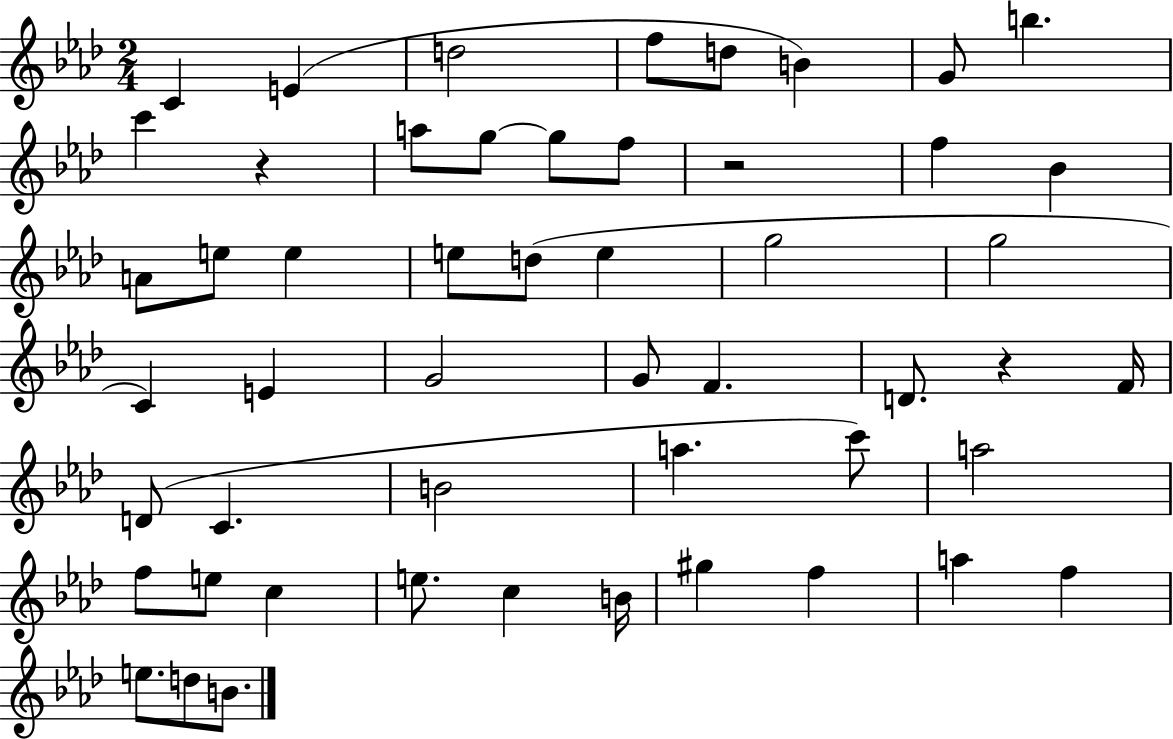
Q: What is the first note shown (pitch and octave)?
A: C4